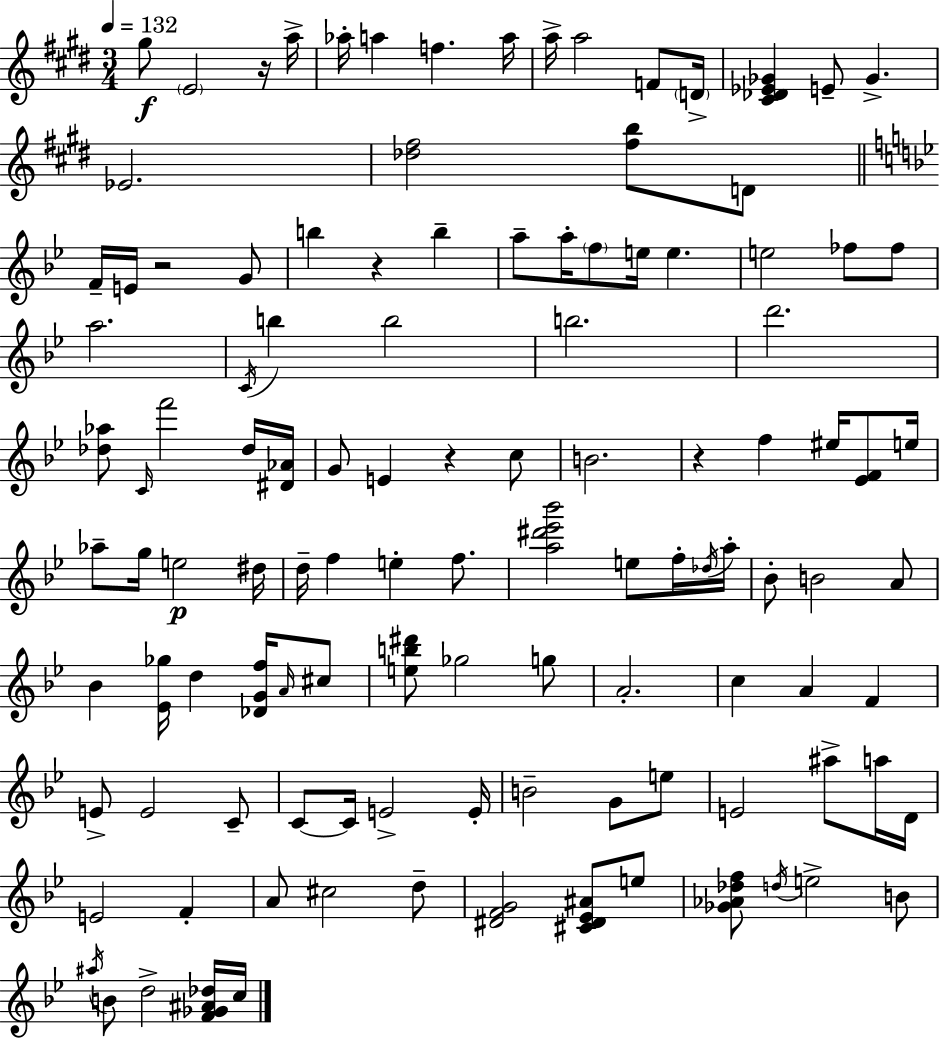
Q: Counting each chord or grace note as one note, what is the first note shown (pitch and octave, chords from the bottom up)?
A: G#5